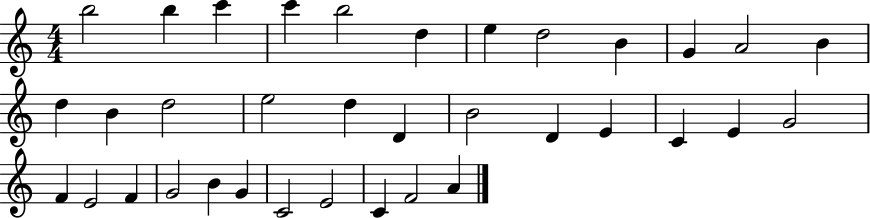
{
  \clef treble
  \numericTimeSignature
  \time 4/4
  \key c \major
  b''2 b''4 c'''4 | c'''4 b''2 d''4 | e''4 d''2 b'4 | g'4 a'2 b'4 | \break d''4 b'4 d''2 | e''2 d''4 d'4 | b'2 d'4 e'4 | c'4 e'4 g'2 | \break f'4 e'2 f'4 | g'2 b'4 g'4 | c'2 e'2 | c'4 f'2 a'4 | \break \bar "|."
}